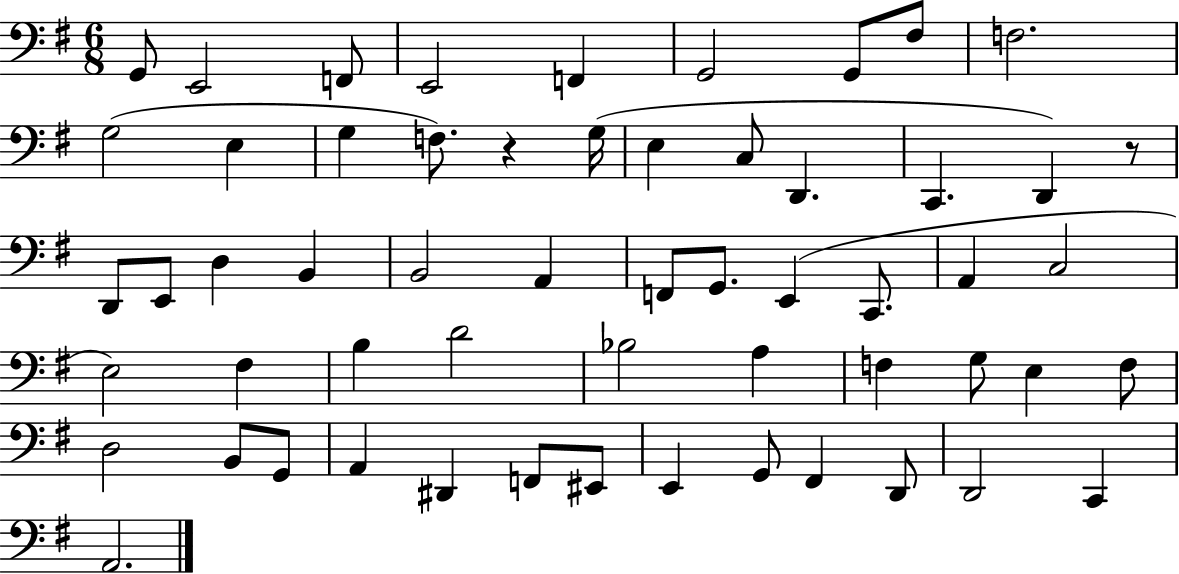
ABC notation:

X:1
T:
M:6/8
L:1/8
K:G clef=bass
G,, E,,4 =F,, | E,,4 =F,,2 | G,,4 G,, F, | =F,6 |
(G,4 E,2 | G,2 =F,3/2) z2 (G,/2 | E,2 C, D,,3 | C,,3 D,,2) z |
D,, E,, D,2 B,,2 | B,,4 A,,2 | =F,, G,,3/2 (E,,2 C,,3/2 | A,,2 C,4 |
E,4) F,2 | B,2 D4 | _B,4 A,2 | =F,2 G, E,2 =F, |
D,4 B,, G,, | A,,2 ^D,,2 =F,, ^E,, | E,,2 G,, F,,2 D,, | D,,4 C,,2 |
A,,6 |]